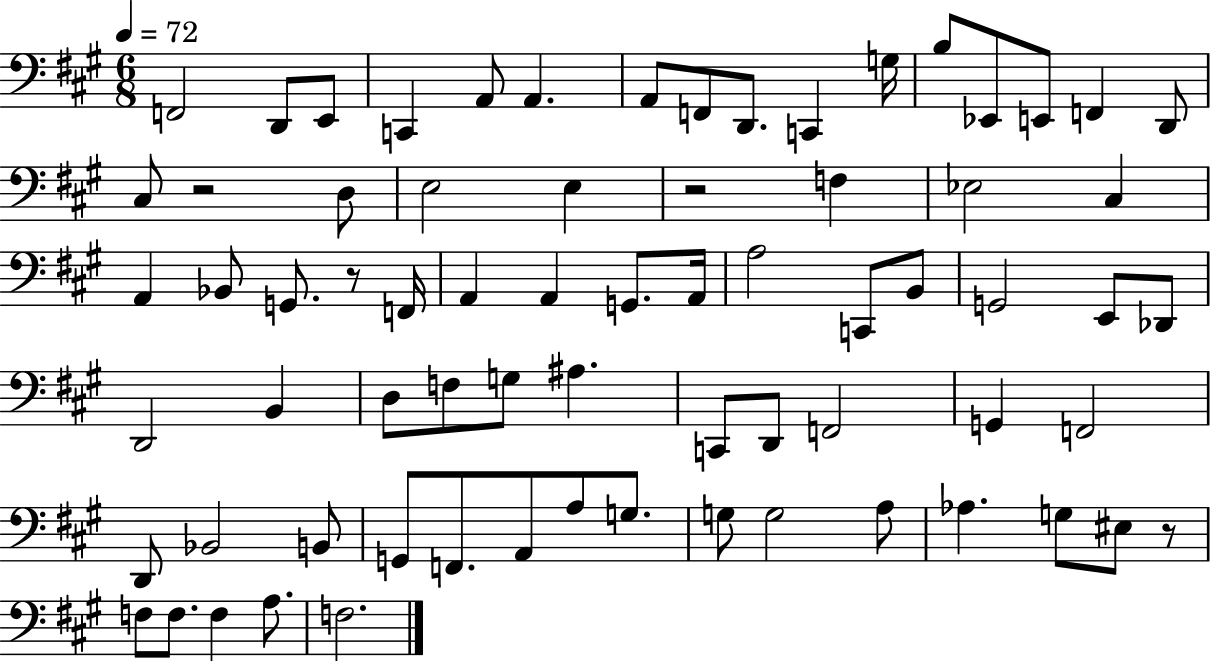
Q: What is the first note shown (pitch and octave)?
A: F2